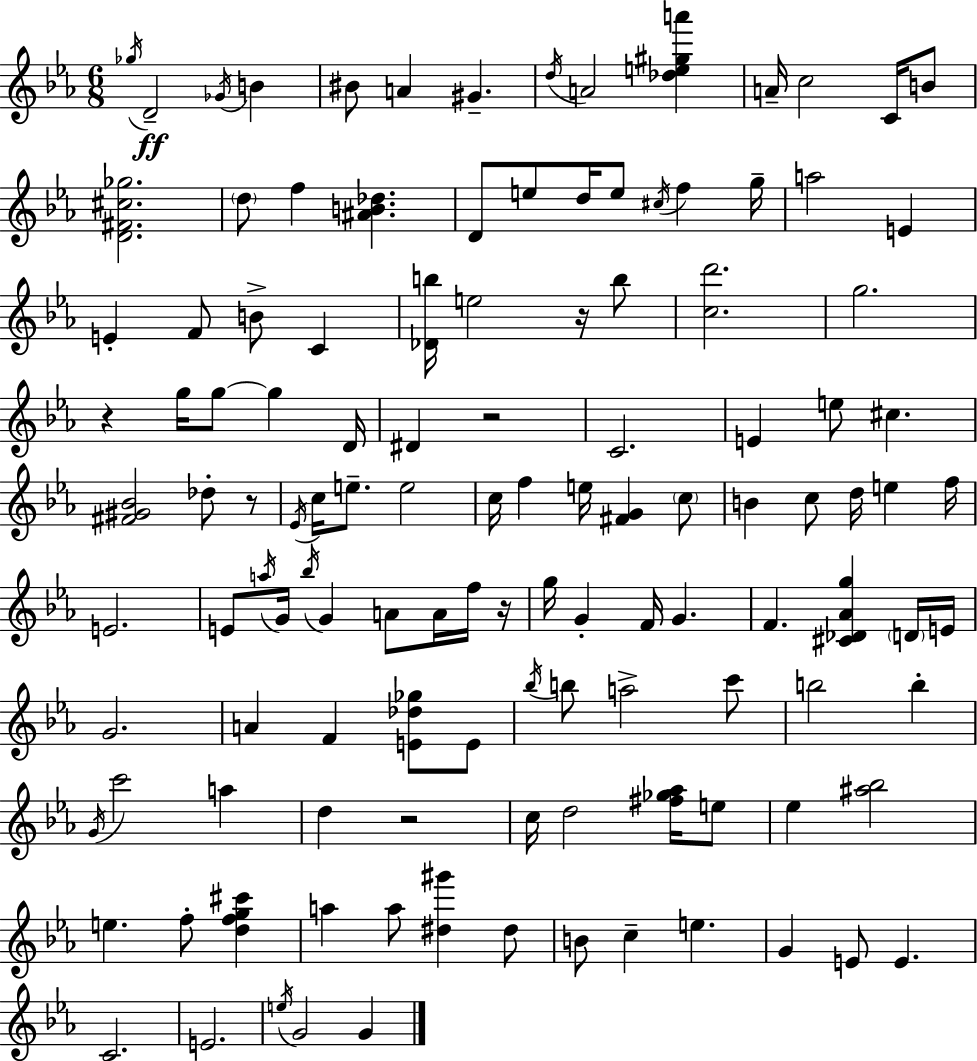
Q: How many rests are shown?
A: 6